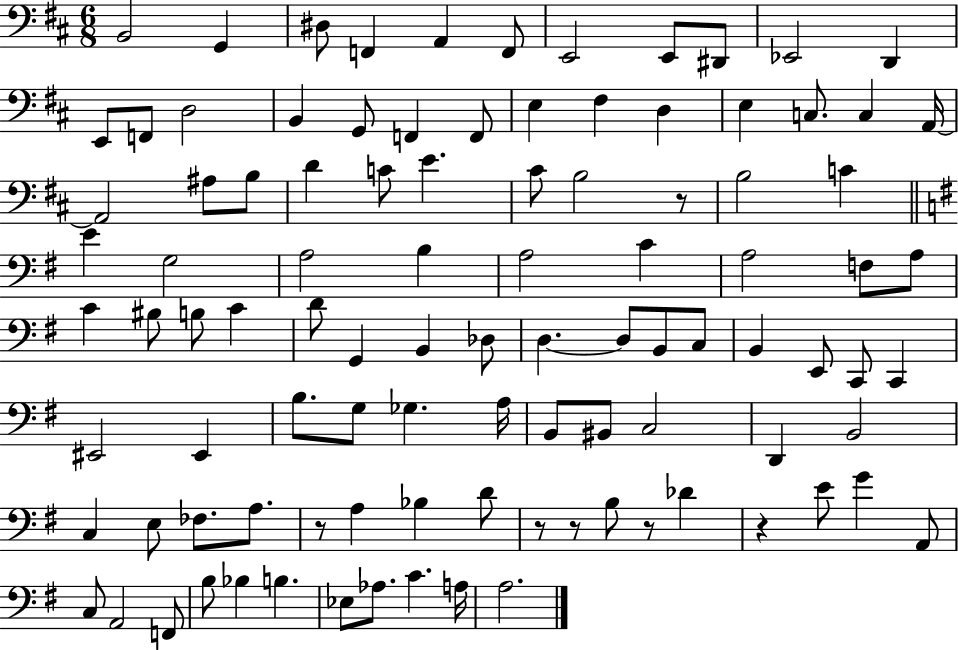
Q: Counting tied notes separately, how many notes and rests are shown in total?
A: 100